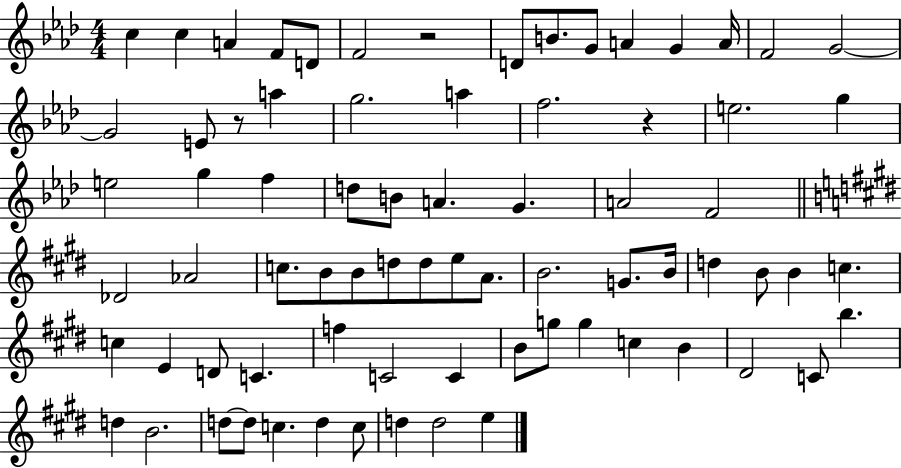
C5/q C5/q A4/q F4/e D4/e F4/h R/h D4/e B4/e. G4/e A4/q G4/q A4/s F4/h G4/h G4/h E4/e R/e A5/q G5/h. A5/q F5/h. R/q E5/h. G5/q E5/h G5/q F5/q D5/e B4/e A4/q. G4/q. A4/h F4/h Db4/h Ab4/h C5/e. B4/e B4/e D5/e D5/e E5/e A4/e. B4/h. G4/e. B4/s D5/q B4/e B4/q C5/q. C5/q E4/q D4/e C4/q. F5/q C4/h C4/q B4/e G5/e G5/q C5/q B4/q D#4/h C4/e B5/q. D5/q B4/h. D5/e D5/e C5/q. D5/q C5/e D5/q D5/h E5/q